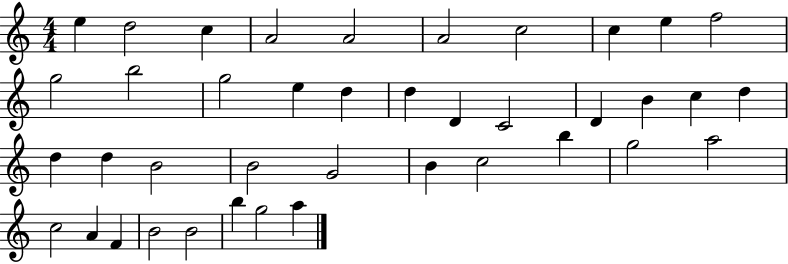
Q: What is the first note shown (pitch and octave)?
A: E5